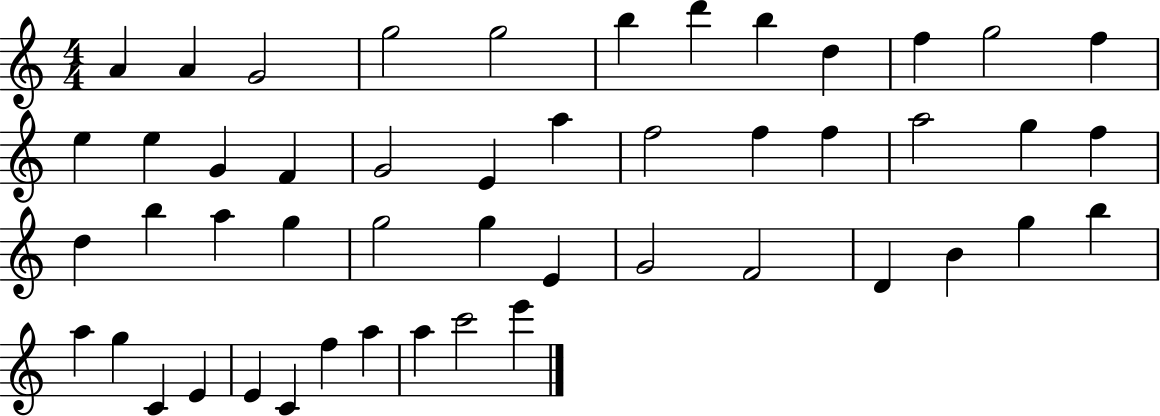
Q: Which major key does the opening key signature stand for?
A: C major